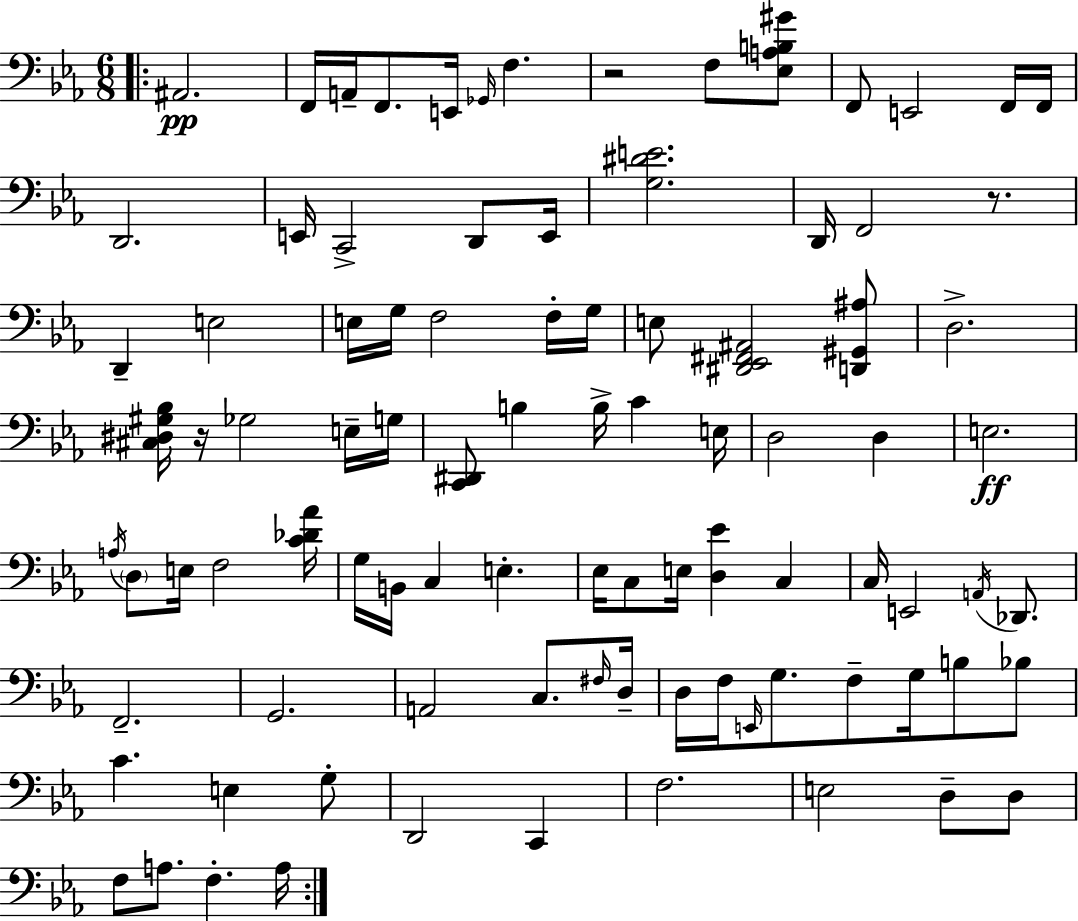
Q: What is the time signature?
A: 6/8